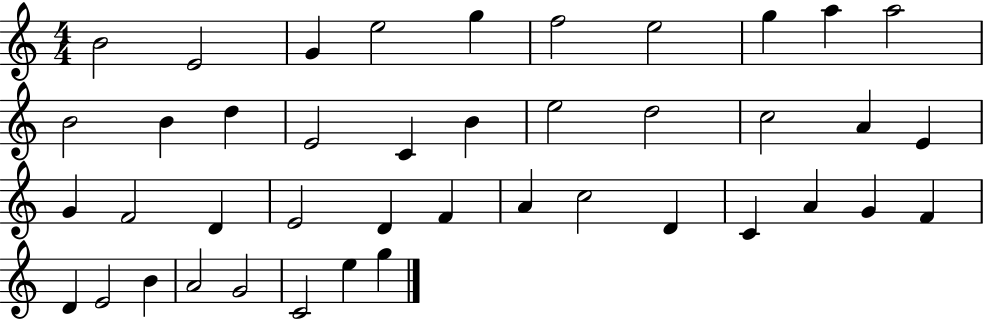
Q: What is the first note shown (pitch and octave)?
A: B4